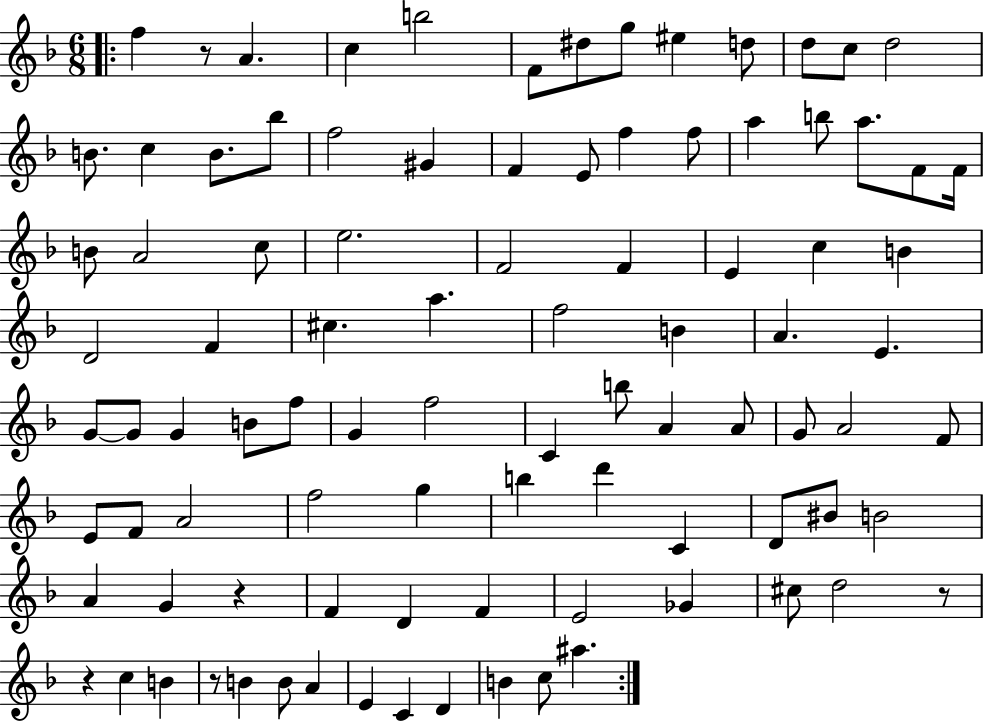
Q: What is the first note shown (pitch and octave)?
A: F5